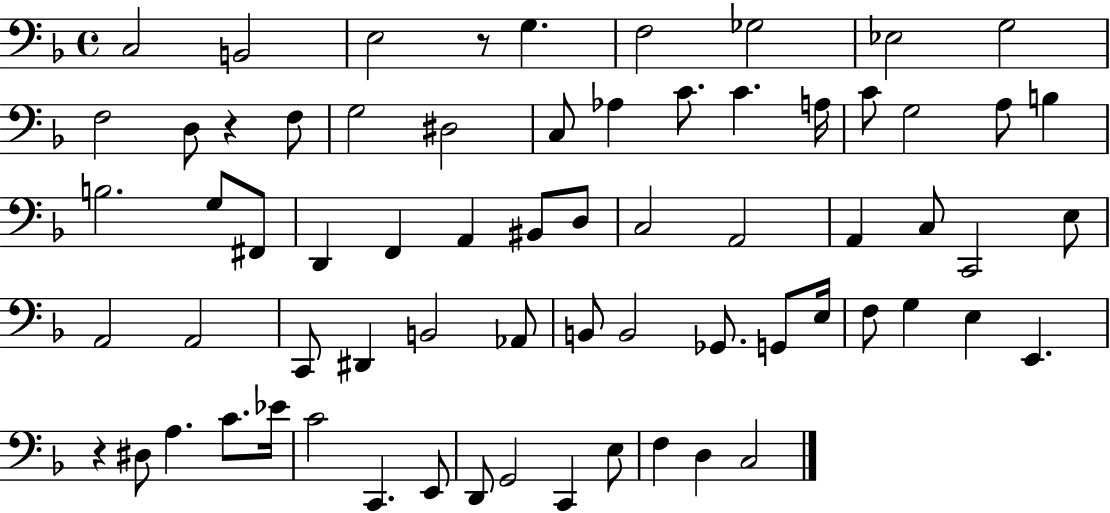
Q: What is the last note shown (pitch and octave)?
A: C3